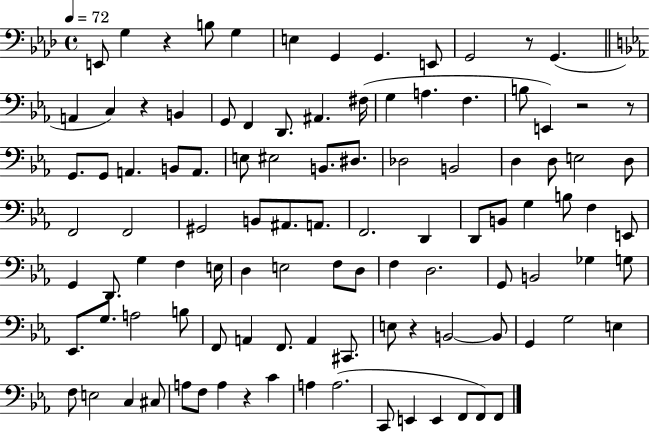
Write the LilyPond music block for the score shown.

{
  \clef bass
  \time 4/4
  \defaultTimeSignature
  \key aes \major
  \tempo 4 = 72
  e,8 g4 r4 b8 g4 | e4 g,4 g,4. e,8 | g,2 r8 g,4.( | \bar "||" \break \key ees \major a,4 c4) r4 b,4 | g,8 f,4 d,8. ais,4. fis16( | g4 a4. f4. | b8 e,4) r2 r8 | \break g,8. g,8 a,4. b,8 a,8. | e8 eis2 b,8. dis8. | des2 b,2 | d4 d8 e2 d8 | \break f,2 f,2 | gis,2 b,8 ais,8. a,8. | f,2. d,4 | d,8 b,8 g4 b8 f4 e,8 | \break g,4 d,8. g4 f4 e16 | d4 e2 f8 d8 | f4 d2. | g,8 b,2 ges4 g8 | \break ees,8. g8. a2 b8 | f,8 a,4 f,8. a,4 cis,8. | e8 r4 b,2~ b,8 | g,4 g2 e4 | \break f8 e2 c4 cis8 | a8 f8 a4 r4 c'4 | a4 a2.( | c,8 e,4 e,4 f,8 f,8) f,8 | \break \bar "|."
}